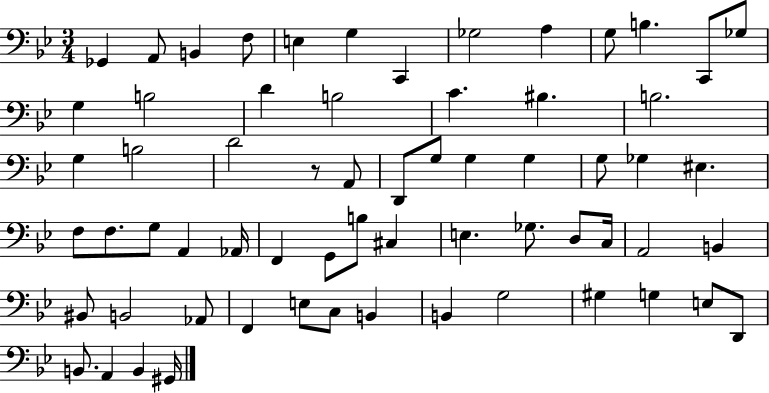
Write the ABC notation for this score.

X:1
T:
M:3/4
L:1/8
K:Bb clef=bass
_G,,2 A,, =B,,2 F, | =E,2 G,2 C,,2 | _G,4 A,2 | G, =B,3 C,, _G, |
G,2 =B,4 | D2 =B,4 | C3 ^B,3 | =B,6 |
G,2 =B,4 | D4 z A,, | D,, G, G,2 G,2 | G, _G,2 ^E,3 |
F, F,3/2 G, A,,2 _A,,/2 | F,,2 G,, =B, ^C,2 | =E,3 _G,3/2 D, C,/2 | A,,4 =B,,2 |
^B,, =B,,4 _A,, | F,,2 =E, C, =B,,2 | =B,,2 G,4 | ^G,2 =G,2 =E, D,, |
=B,,3/2 A,,2 =B,,2 ^G,,/2 |]